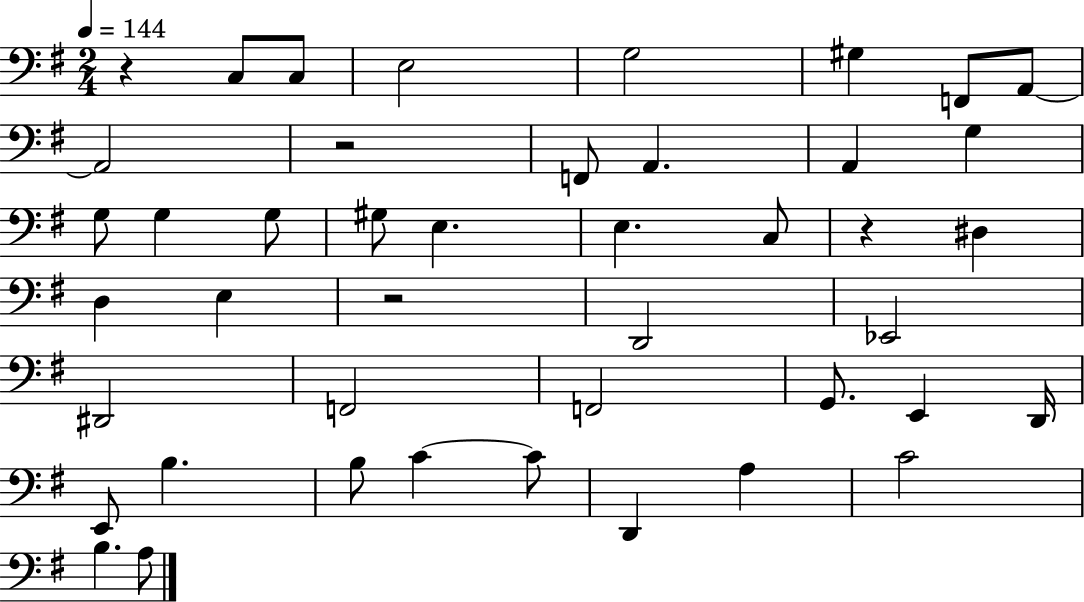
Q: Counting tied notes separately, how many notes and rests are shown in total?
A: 44